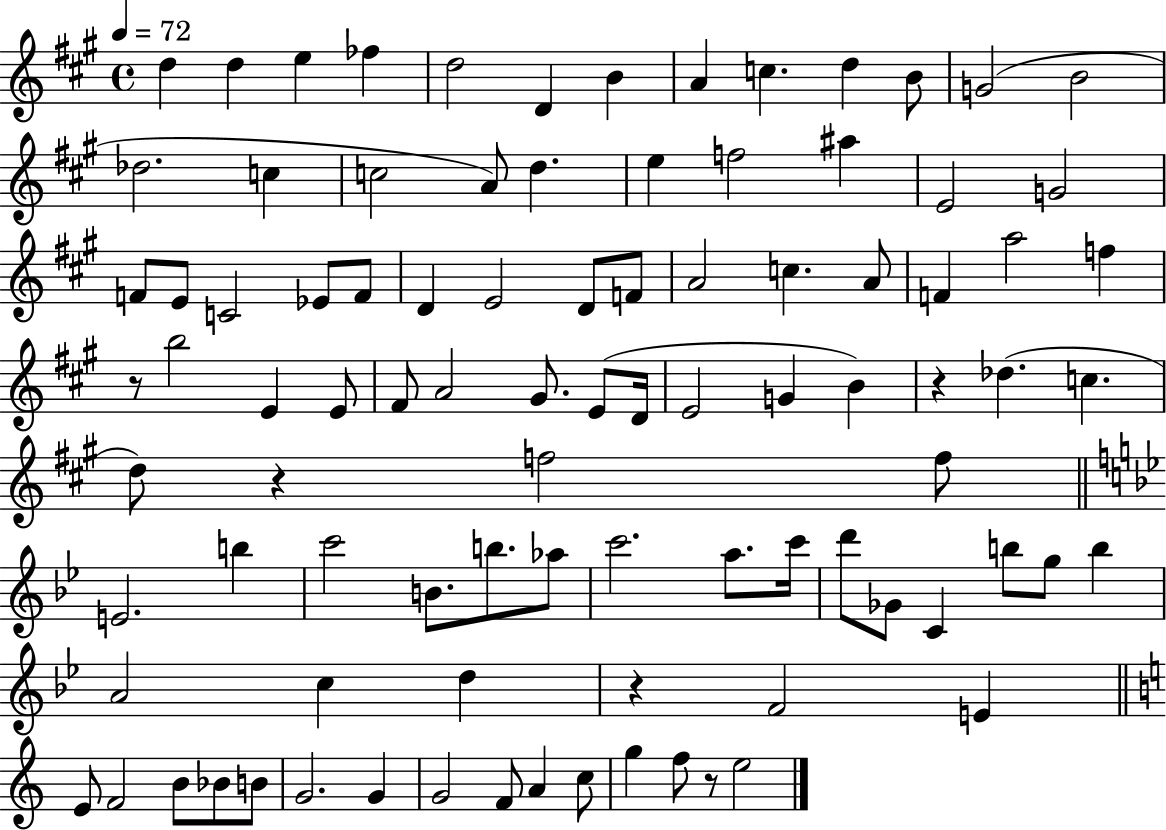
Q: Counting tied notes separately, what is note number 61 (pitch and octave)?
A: C6